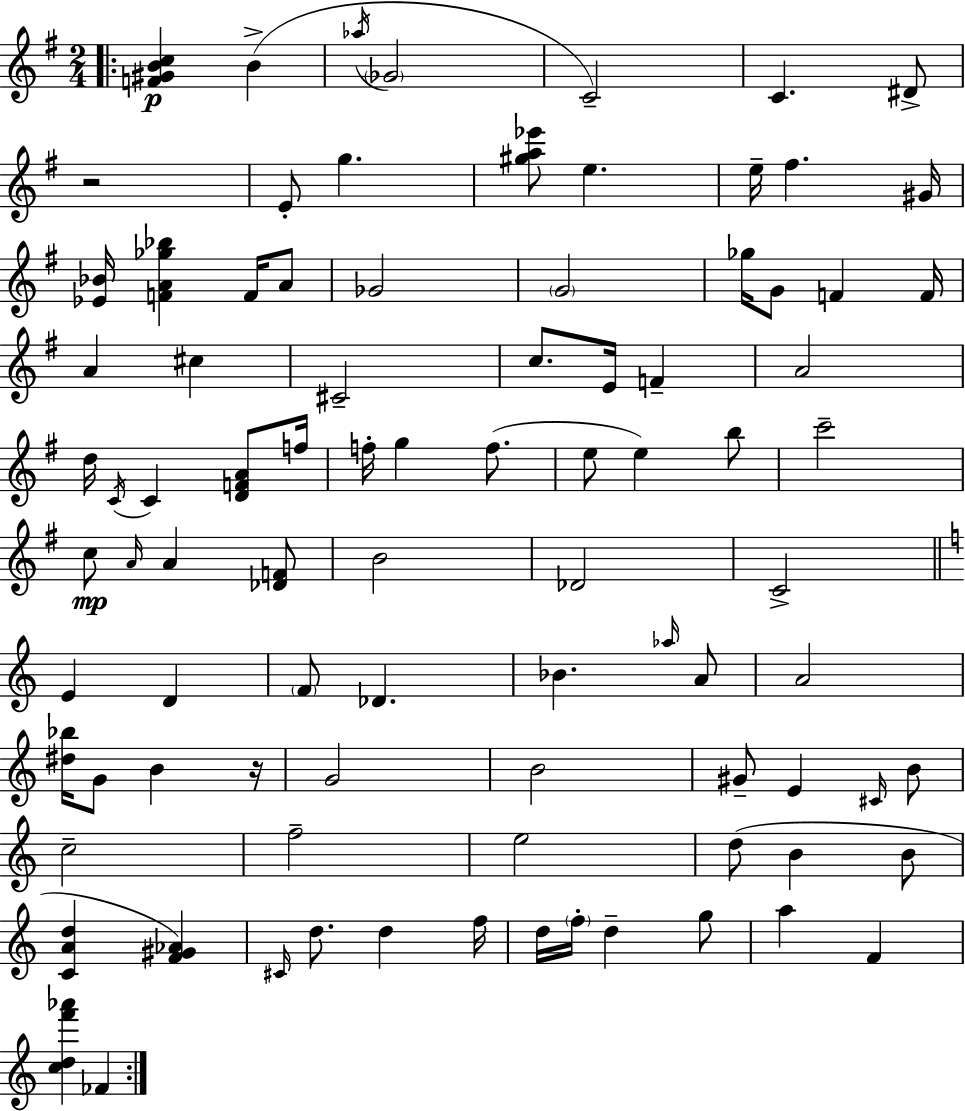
{
  \clef treble
  \numericTimeSignature
  \time 2/4
  \key e \minor
  \repeat volta 2 { \bar ".|:" <f' gis' b' c''>4\p b'4->( | \acciaccatura { aes''16 } \parenthesize ges'2 | c'2--) | c'4. dis'8-> | \break r2 | e'8-. g''4. | <gis'' a'' ees'''>8 e''4. | e''16-- fis''4. gis'16 | \break <ees' bes'>16 <f' a' ges'' bes''>4 f'16 a'8 | ges'2 | \parenthesize g'2 | ges''16 g'8 f'4 f'16 | \break a'4 cis''4 | cis'2-- | c''8. e'16 f'4-- | a'2 | \break d''16 \acciaccatura { c'16 } c'4 <d' f' a'>8 f''16 | f''16-. g''4 f''8.( | e''8 e''4) b''8 | c'''2-- | \break c''8\mp \grace { a'16 } a'4 <des' f'>8 | b'2 | des'2 | c'2-> | \break \bar "||" \break \key a \minor e'4 d'4 | \parenthesize f'8 des'4. | bes'4. \grace { aes''16 } a'8 | a'2 | \break <dis'' bes''>16 g'8 b'4 r16 | g'2 | b'2 | gis'8-- e'4 \grace { cis'16 } b'8 | \break c''2-- | f''2-- | e''2 | d''8( b'4 b'8 | \break <c' a' d''>4 <f' gis' aes'>4) | \grace { cis'16 } d''8. d''4 f''16 | d''16 \parenthesize f''16-. d''4-- g''8 | a''4 f'4 | \break <c'' d'' f''' aes'''>4 fes'4 | }
}